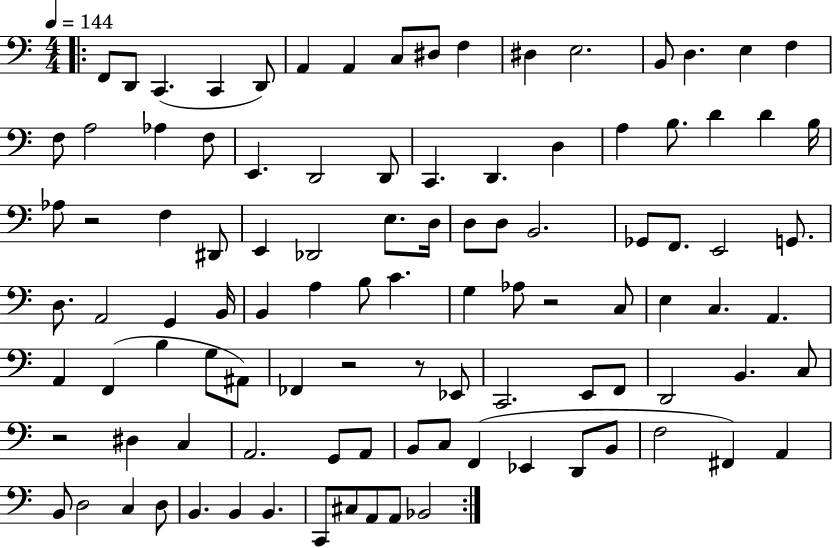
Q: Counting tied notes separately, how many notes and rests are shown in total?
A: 103